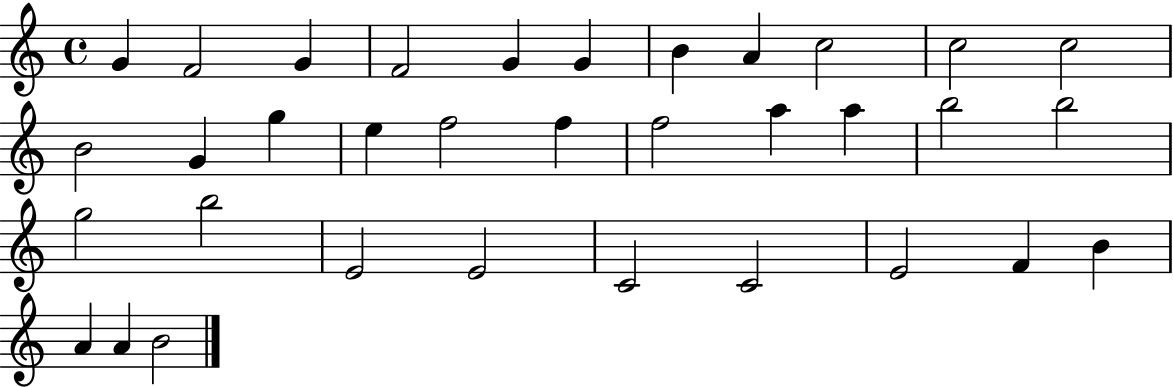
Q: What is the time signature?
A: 4/4